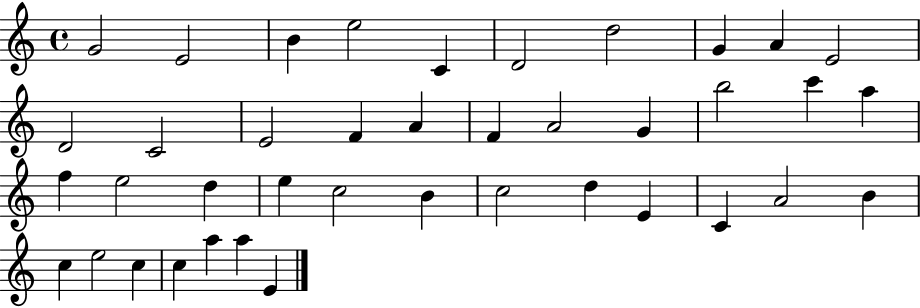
G4/h E4/h B4/q E5/h C4/q D4/h D5/h G4/q A4/q E4/h D4/h C4/h E4/h F4/q A4/q F4/q A4/h G4/q B5/h C6/q A5/q F5/q E5/h D5/q E5/q C5/h B4/q C5/h D5/q E4/q C4/q A4/h B4/q C5/q E5/h C5/q C5/q A5/q A5/q E4/q